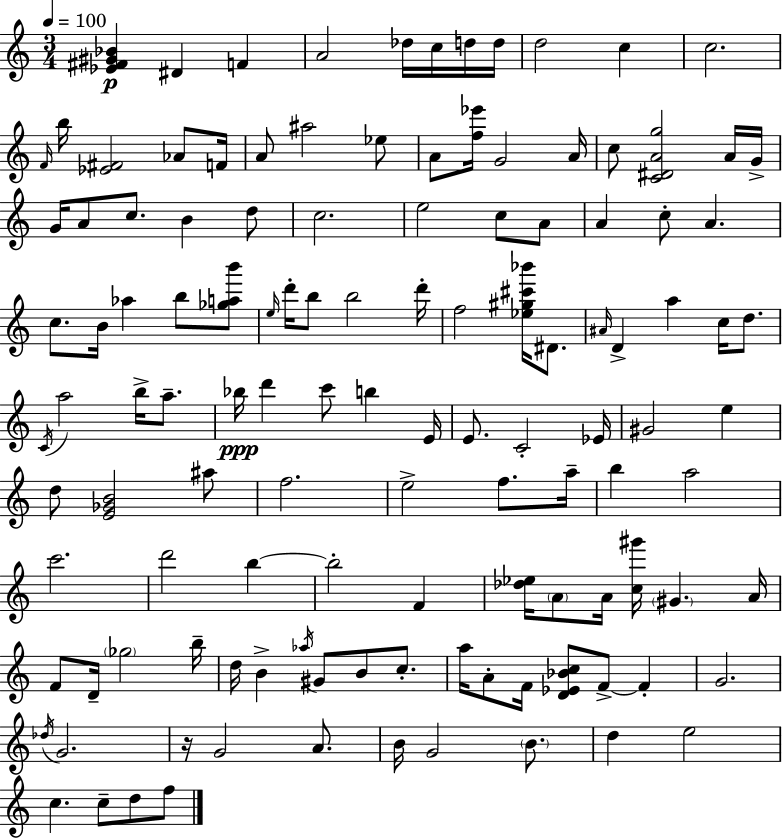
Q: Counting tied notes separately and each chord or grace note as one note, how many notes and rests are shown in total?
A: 122